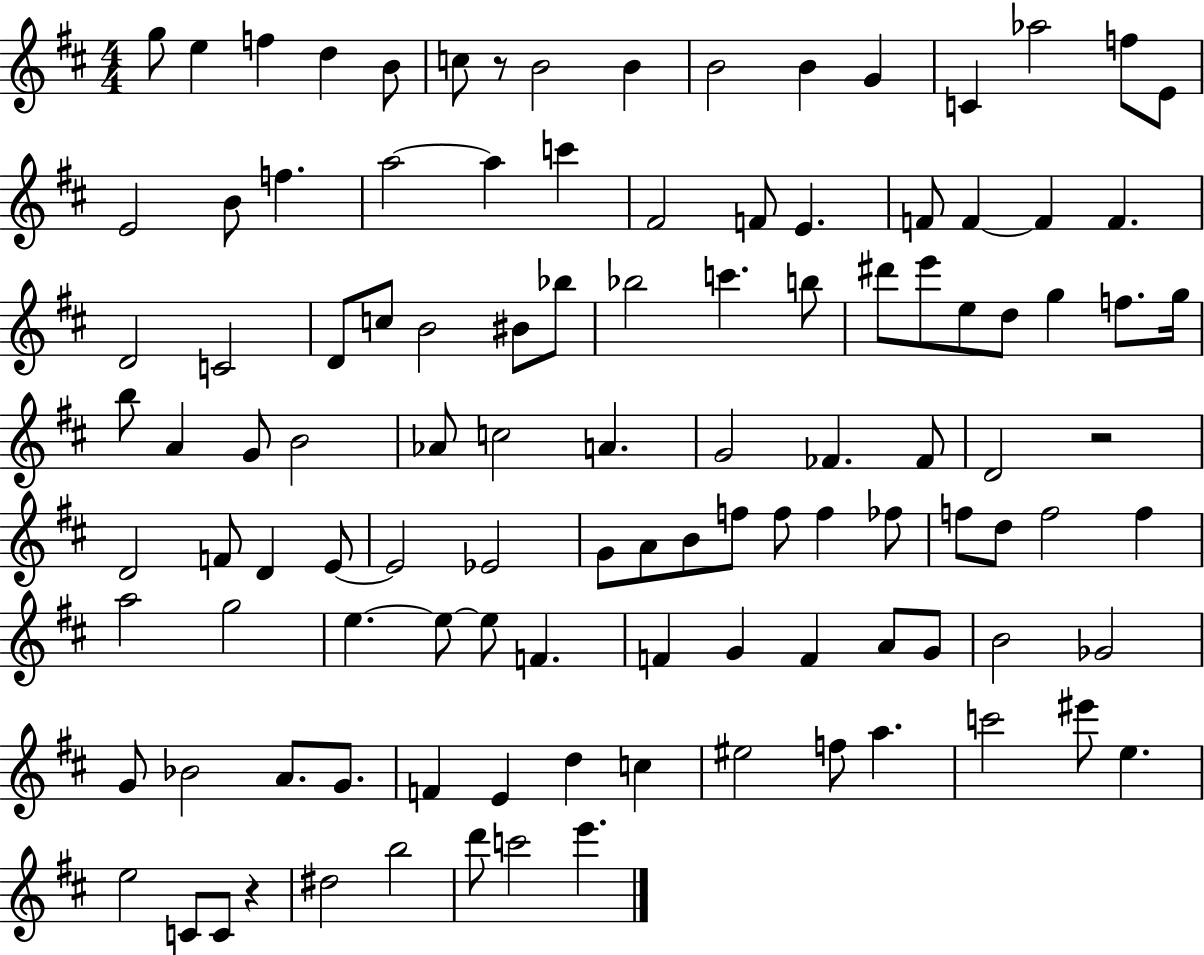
X:1
T:
M:4/4
L:1/8
K:D
g e2 =f2 d2 B | =c z B4 B2 | B4 B2 G2 | =C2 _a4 =f E |
E4 B =f3 | a4- a2 =c'2 | F4 =F E3 | =F =F2- =F2 =F3 |
D4 =C4 | D =c B4 ^B _b | _b4 =c'3 =b | ^d' e' e =d g2 =f3/2 g/2 |
b A2 G B4 | _A =c4 =A3 | G4 _F3 _F | D4 z4 |
D4 =F D2 E- | E4 _E4 | G A B =f =f =f2 _f | =f d =f4 =f2 |
a4 g4 | e3- e- e =F3 | =F2 G2 =F2 A G | B4 _G4 |
G _B4 A3/2 G3/2 | =F2 E2 d2 =c2 | ^e4 =f a3 | =c'4 ^e' =e3 |
e4 =C =C z2 | ^d4 b4 | d' =c'4 e'3 |]